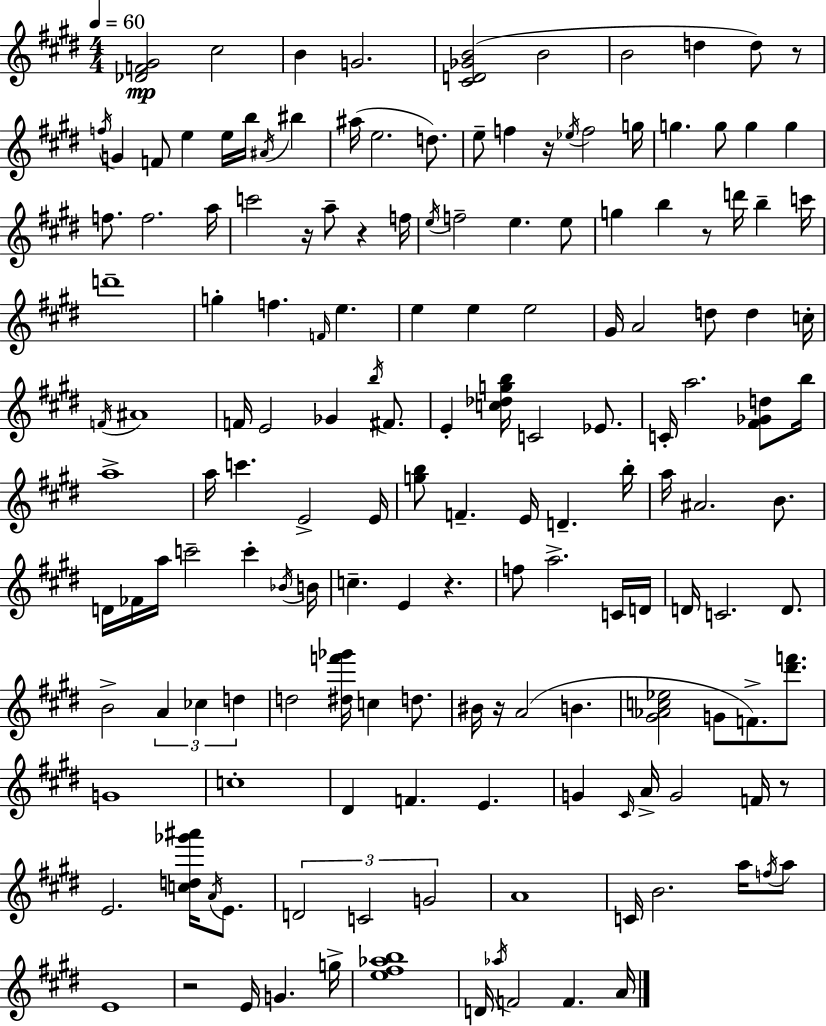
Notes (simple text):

[Db4,F4,G#4]/h C#5/h B4/q G4/h. [C#4,D4,Gb4,B4]/h B4/h B4/h D5/q D5/e R/e {F5/s} G4/q F4/e E5/q E5/s B5/s {A#4/s} B#5/q A#5/s E5/h. D5/e. E5/e F5/q R/s {Eb5/s} F5/h G5/s G5/q. G5/e G5/q G5/q F5/e. F5/h. A5/s C6/h R/s A5/e R/q F5/s {E5/s} F5/h E5/q. E5/e G5/q B5/q R/e D6/s B5/q C6/s D6/w G5/q F5/q. {F4/s} E5/q. E5/q E5/q E5/h G#4/s A4/h D5/e D5/q C5/s {F4/s} A#4/w F4/s E4/h Gb4/q {B5/s} F#4/e. E4/q [C5,Db5,G5,B5]/s C4/h Eb4/e. C4/s A5/h. [F#4,Gb4,D5]/e B5/s A5/w A5/s C6/q. E4/h E4/s [G5,B5]/e F4/q. E4/s D4/q. B5/s A5/s A#4/h. B4/e. D4/s Fb4/s A5/s C6/h C6/q {Bb4/s} B4/s C5/q. E4/q R/q. F5/e A5/h. C4/s D4/s D4/s C4/h. D4/e. B4/h 3(A4/q Cb5/q D5/q) D5/h [D#5,F6,Gb6]/s C5/q D5/e. B#4/s R/s A4/h B4/q. [G#4,Ab4,C5,Eb5]/h G4/e F4/e. [D#6,F6]/e. G4/w C5/w D#4/q F4/q. E4/q. G4/q {C#4/s} A4/s G4/h F4/s R/e E4/h. [C5,D5,Gb6,A#6]/s {A4/s} E4/e. 3(D4/h C4/h G4/h) A4/w C4/s B4/h. A5/s {F5/s} A5/e E4/w R/h E4/s G4/q. G5/s [E5,F#5,Ab5,B5]/w D4/s {Ab5/s} F4/h F4/q. A4/s